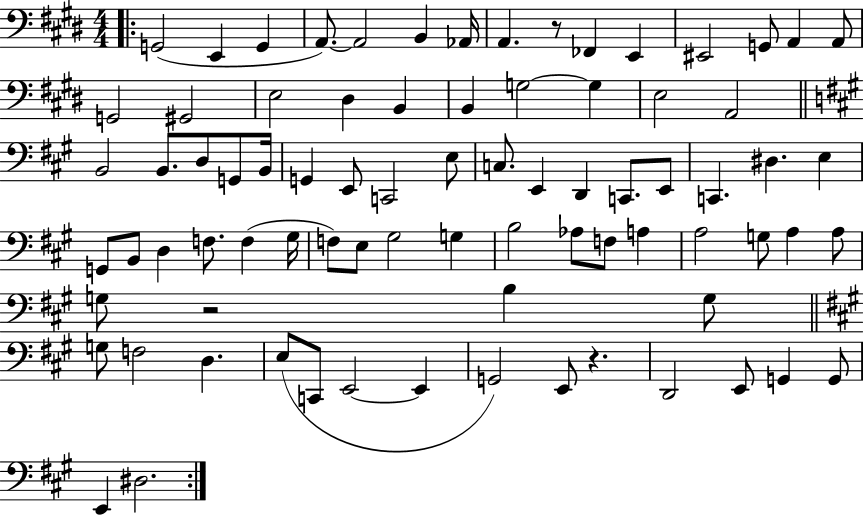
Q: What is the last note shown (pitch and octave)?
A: D#3